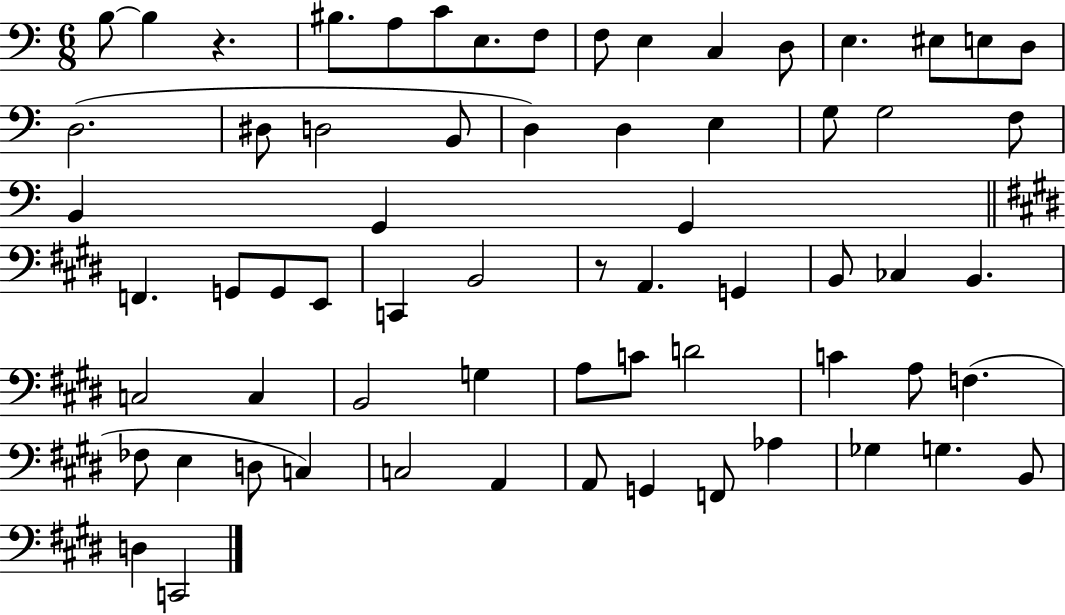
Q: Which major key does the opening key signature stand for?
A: C major